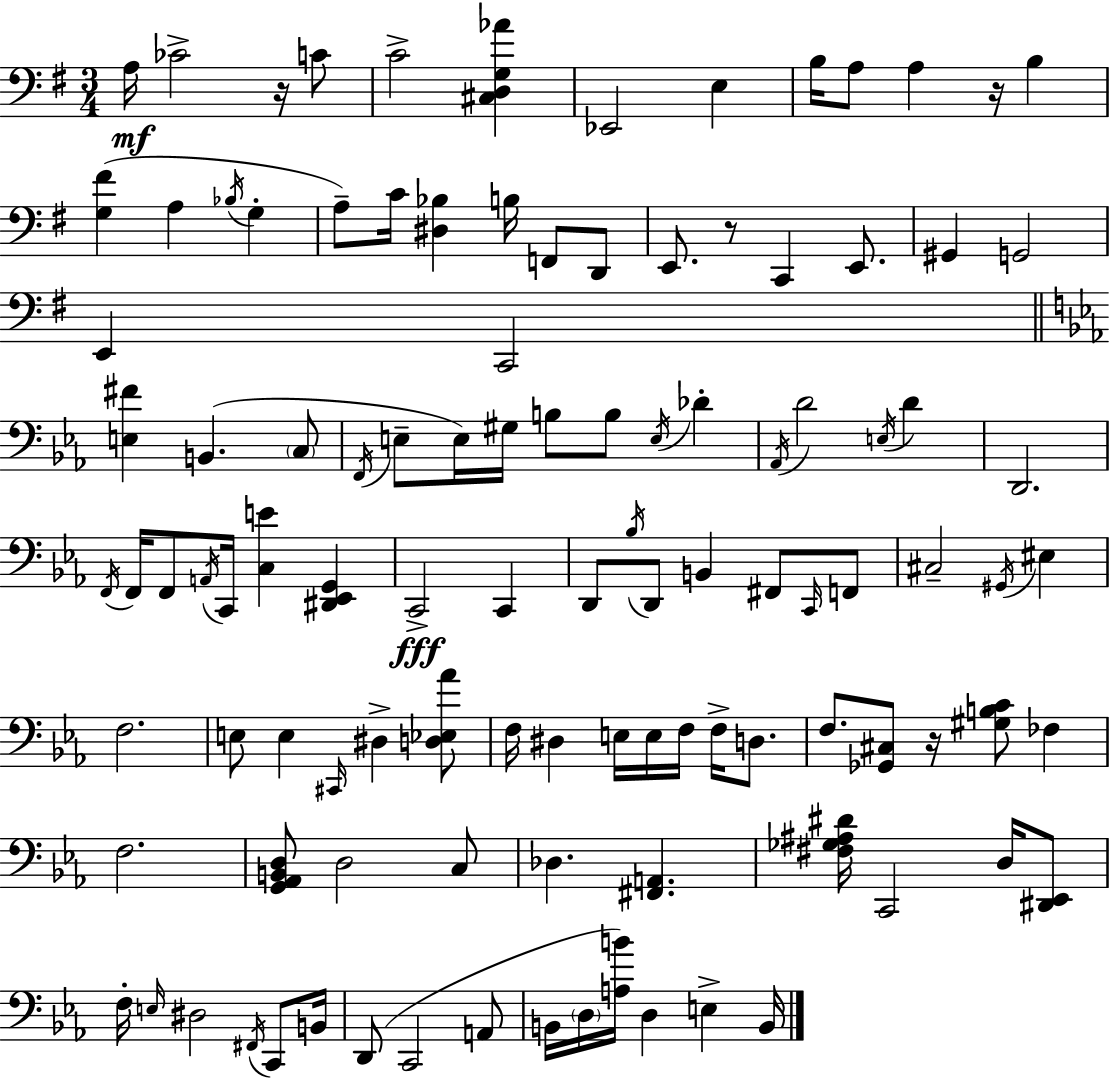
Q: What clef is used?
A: bass